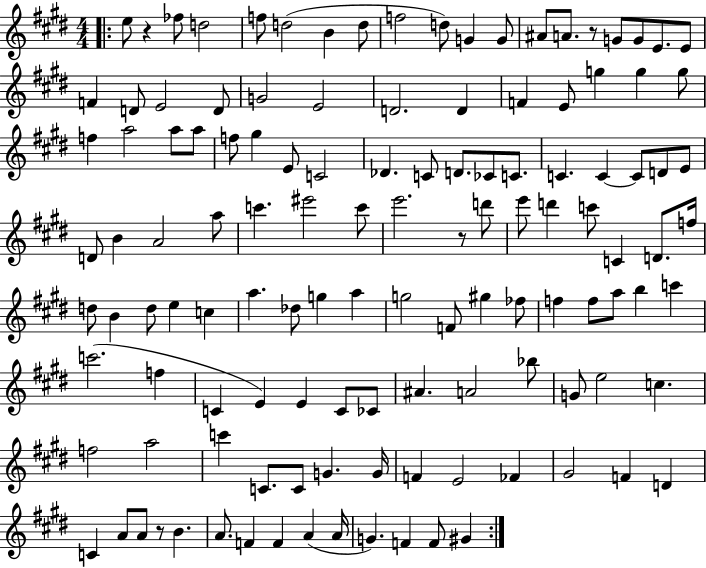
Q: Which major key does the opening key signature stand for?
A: E major